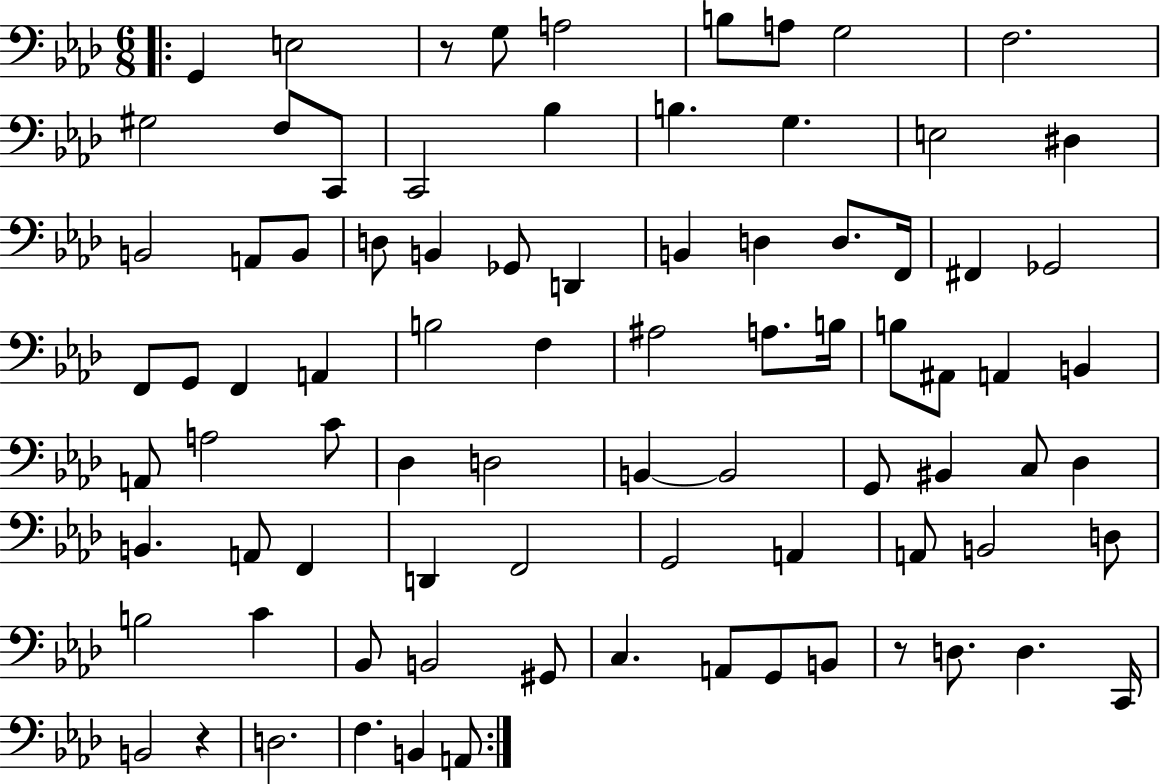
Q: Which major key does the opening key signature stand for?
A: Ab major